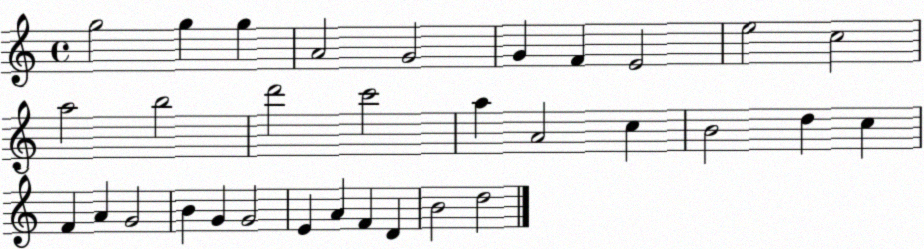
X:1
T:
M:C
L:1/8
K:C
g4 g2 g2 | A4 G4 | G2 F2 E4 | e4 c4 |
a4 b4 | d'4 c'4 | a2 A4 c2 | B4 d2 c2 |
F2 A2 G4 | B2 G2 G4 | E2 A2 F2 D2 | B4 d4 |]